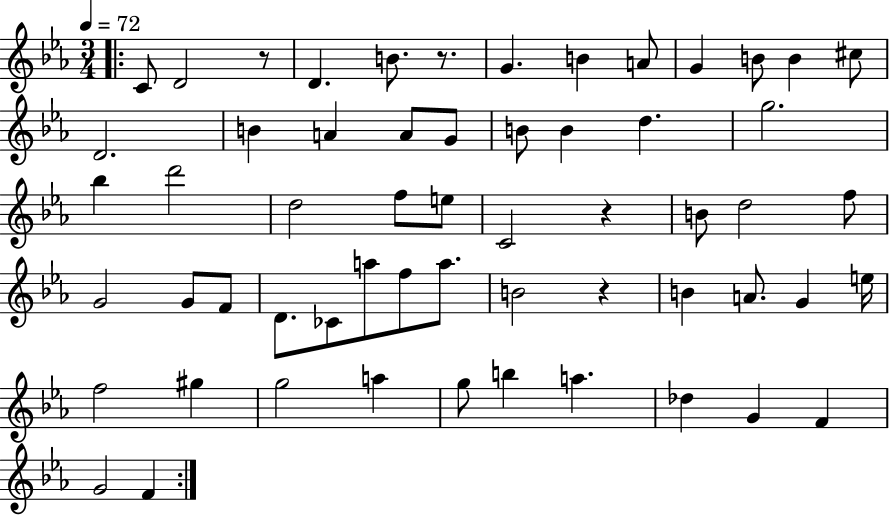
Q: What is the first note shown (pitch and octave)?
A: C4